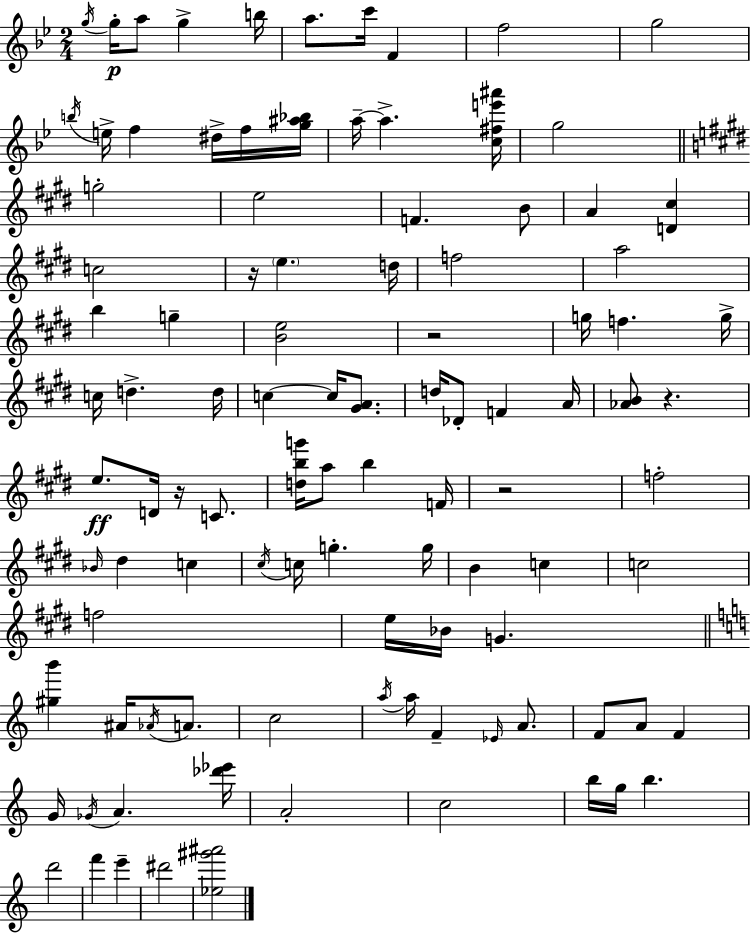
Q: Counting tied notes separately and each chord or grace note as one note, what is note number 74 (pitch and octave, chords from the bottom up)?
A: A4